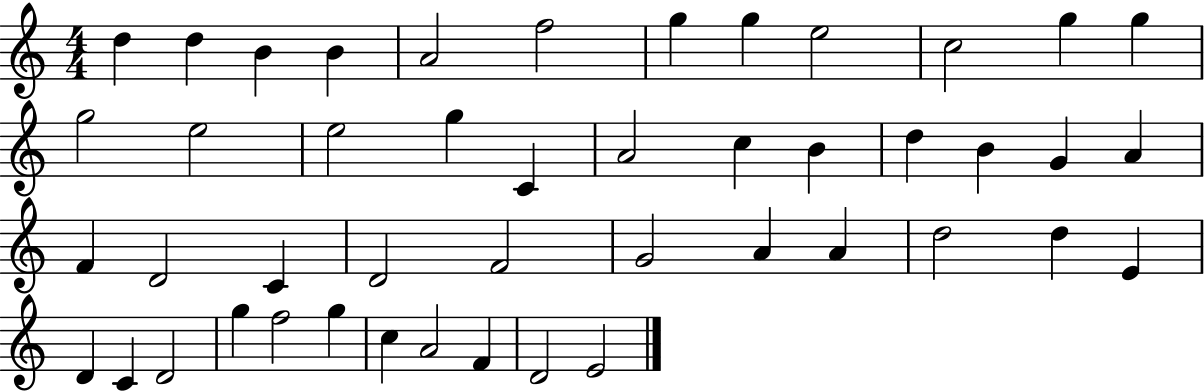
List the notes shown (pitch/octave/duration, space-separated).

D5/q D5/q B4/q B4/q A4/h F5/h G5/q G5/q E5/h C5/h G5/q G5/q G5/h E5/h E5/h G5/q C4/q A4/h C5/q B4/q D5/q B4/q G4/q A4/q F4/q D4/h C4/q D4/h F4/h G4/h A4/q A4/q D5/h D5/q E4/q D4/q C4/q D4/h G5/q F5/h G5/q C5/q A4/h F4/q D4/h E4/h